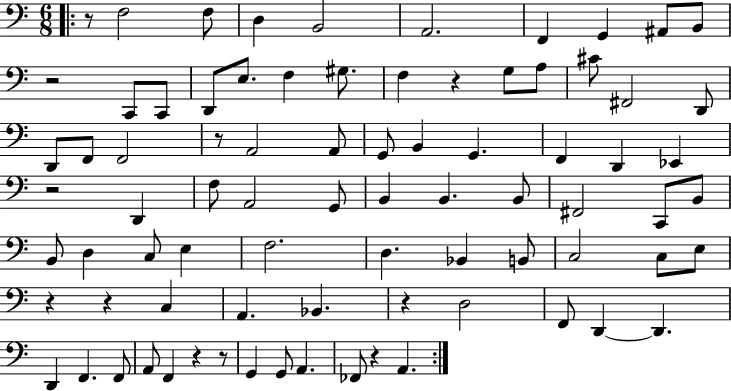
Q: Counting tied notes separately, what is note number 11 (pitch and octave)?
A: C2